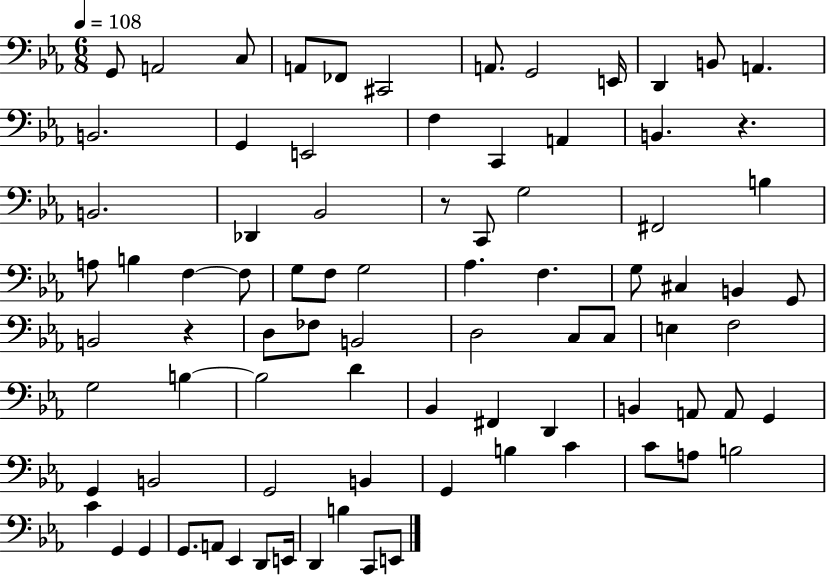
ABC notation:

X:1
T:
M:6/8
L:1/8
Q:1/4=108
K:Eb clef=bass
G,, =A,,4 C, | =A,, _F,, ^C,,4 | =A,,3/2 G,,4 =E,,/2 | D,,2 =B,, =A,,3 |
=B,,6 | G,,2 =E,,4 | F,2 C,,2 =A,,2 | =B,,3 z3 |
=B,,6 | _D,,2 B,,4 | z C,, G,4 | ^F,,4 =B,2 |
=A, =B,2 F,2- F, | G, F, G,4 | A,3 F,3 | G, ^C,2 =B,,2 G,, |
=B,,4 z2 | D, _F, =B,,4 | D,4 C, C, | =E,2 F,4 |
G,4 =B,2- | =B,4 D2 | B,,2 ^F,,2 D,,2 | =B,,2 =A,, =A,, G,,2 |
G,,2 =B,,4 | G,,4 =B,,2 | G,,2 =B,2 C2 | C =A, =B,4 |
C2 G,,2 G,,2 | G,,3/2 =A,, E,,2 D,, =E,,/2 | D,,2 =B,2 C,, =E,, |]